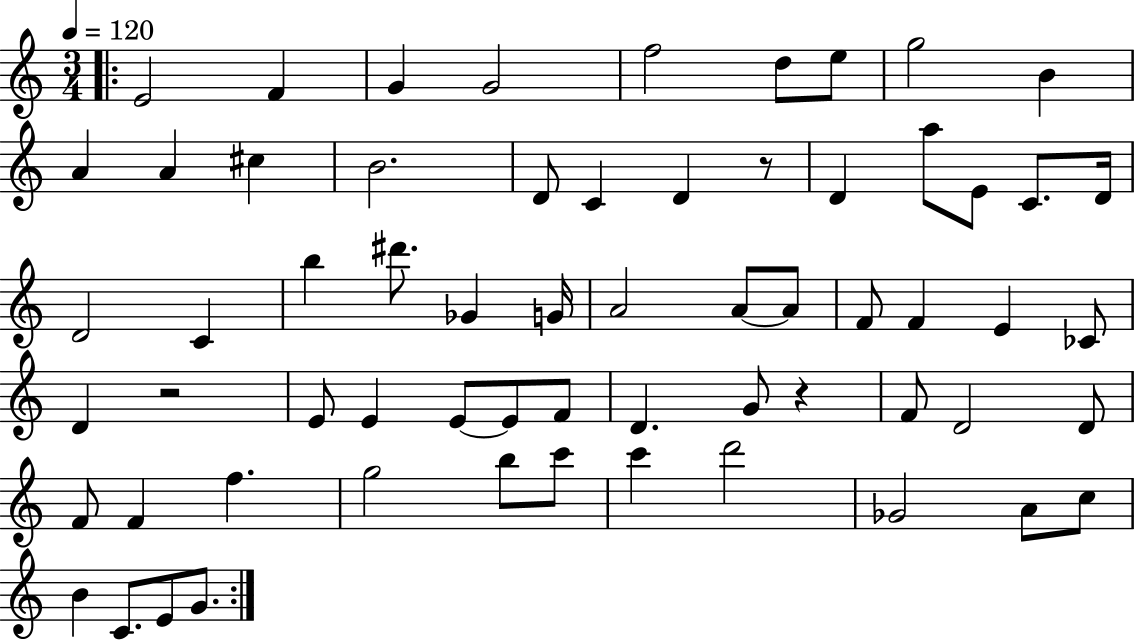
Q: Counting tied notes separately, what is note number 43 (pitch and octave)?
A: F4